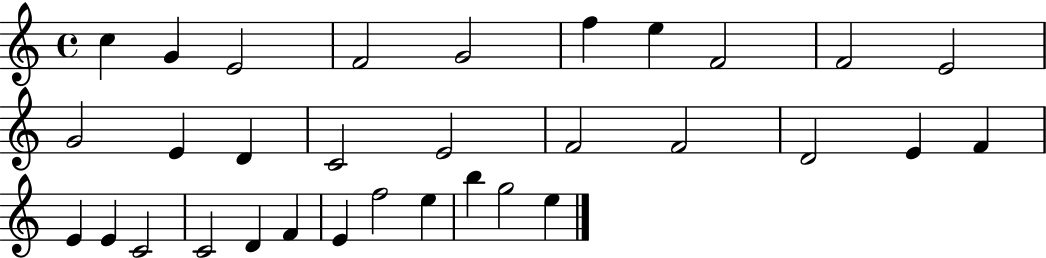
{
  \clef treble
  \time 4/4
  \defaultTimeSignature
  \key c \major
  c''4 g'4 e'2 | f'2 g'2 | f''4 e''4 f'2 | f'2 e'2 | \break g'2 e'4 d'4 | c'2 e'2 | f'2 f'2 | d'2 e'4 f'4 | \break e'4 e'4 c'2 | c'2 d'4 f'4 | e'4 f''2 e''4 | b''4 g''2 e''4 | \break \bar "|."
}